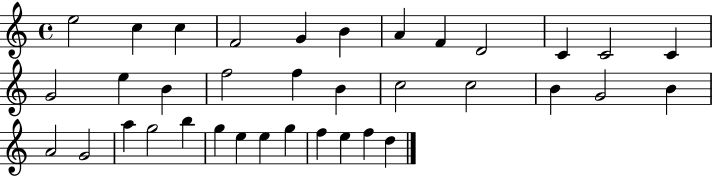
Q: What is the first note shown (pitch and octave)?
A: E5